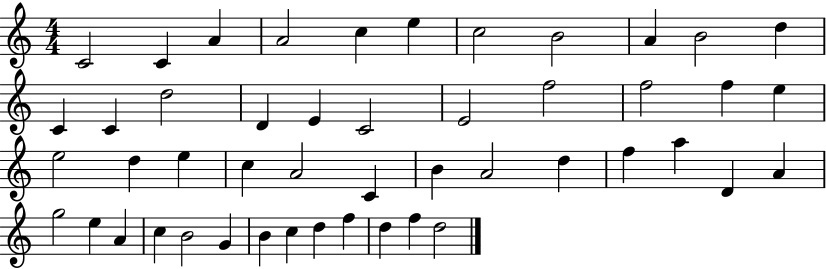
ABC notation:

X:1
T:
M:4/4
L:1/8
K:C
C4 C2 A2 | A4 c2 e2 | c4 B4 | A2 B4 d2 |
C2 C2 d4 | D2 E2 C4 | E4 f4 | f4 f2 e2 |
e4 d2 e2 | c2 A4 C2 | B2 A4 d2 | f2 a2 D2 A2 |
g4 e2 A2 | c2 B4 G2 | B2 c2 d2 f2 | d2 f2 d4 |]